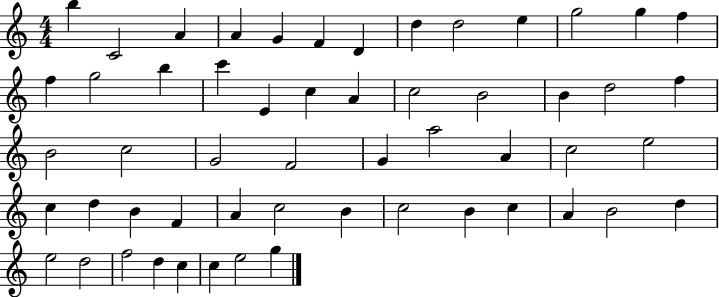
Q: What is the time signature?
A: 4/4